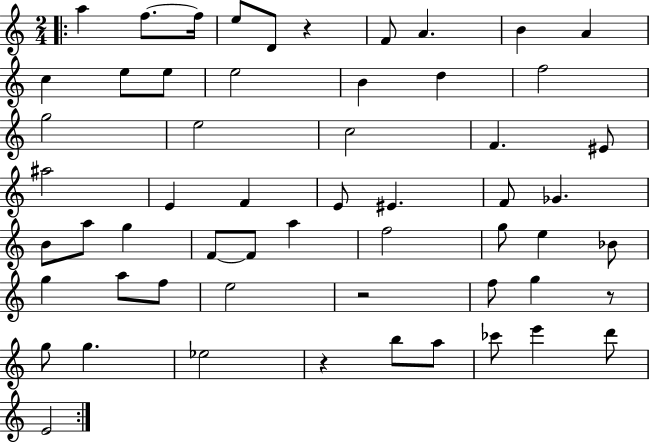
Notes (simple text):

A5/q F5/e. F5/s E5/e D4/e R/q F4/e A4/q. B4/q A4/q C5/q E5/e E5/e E5/h B4/q D5/q F5/h G5/h E5/h C5/h F4/q. E#4/e A#5/h E4/q F4/q E4/e E#4/q. F4/e Gb4/q. B4/e A5/e G5/q F4/e F4/e A5/q F5/h G5/e E5/q Bb4/e G5/q A5/e F5/e E5/h R/h F5/e G5/q R/e G5/e G5/q. Eb5/h R/q B5/e A5/e Cb6/e E6/q D6/e E4/h